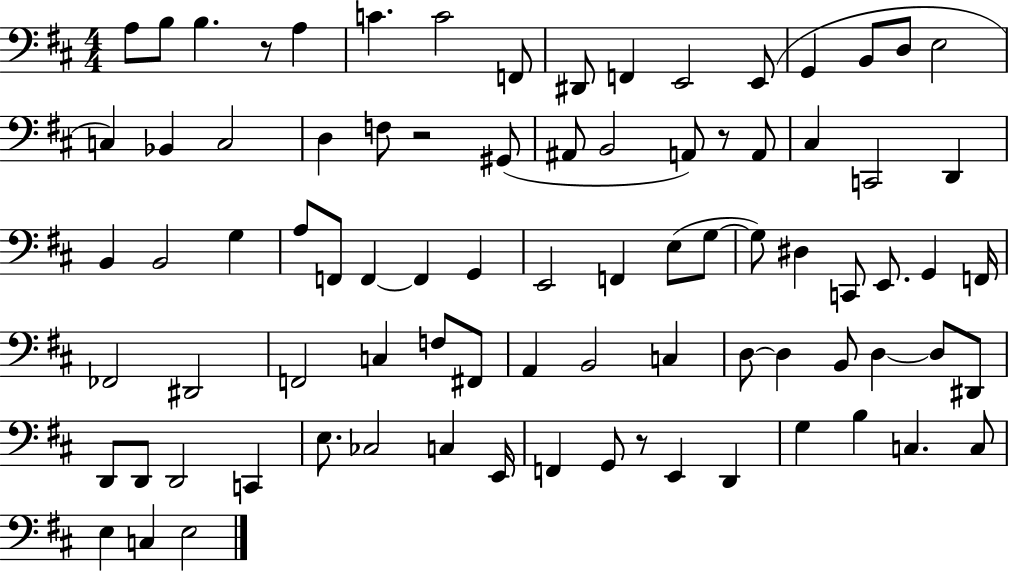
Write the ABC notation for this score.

X:1
T:
M:4/4
L:1/8
K:D clef=bass
A, B, B,3 z A,2 | =C3 =C4 =F,, | ^D,, =F,,2 E,,4 (E,, | G,,2 B,, D, E,4 |
=C,2) _B,,2 =C,4 | D,2 =F, z4 (^G,, | ^A,, B,,4 =A,,) z =A,, | C,2 =C,,4 D,,2 |
B,,2 B,,4 G,2 | A, =F,, =F,,2- =F,,2 G,,2 | E,,4 =F,,2 (E, G,- | G,) ^D,2 =C,, E,,3/2 G,,2 =F,,/2 |
_F,,4 ^D,,4 | =F,,4 =C,2 =F, ^F,, | A,,2 B,,4 =C,2 | D,- D,2 B,, D,2- D, ^D,, |
D,, D,, D,,4 =C,,2 | E,3/2 _C,4 =C,2 E,,/2 | =F,,2 G,, z E,,2 D,,2 | G,2 B,2 =C,3 =C, |
E,2 =C,2 E,4 |]